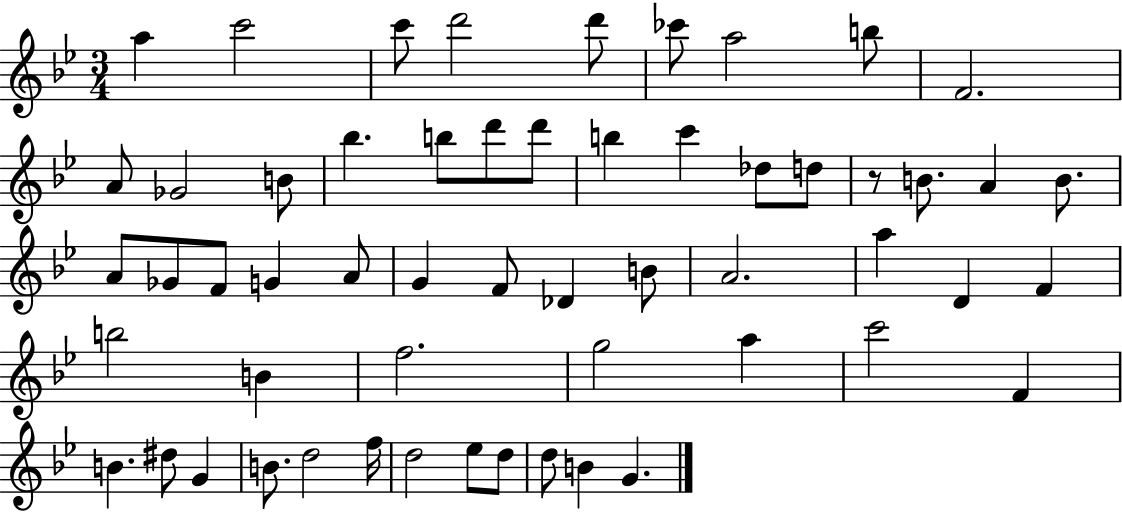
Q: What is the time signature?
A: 3/4